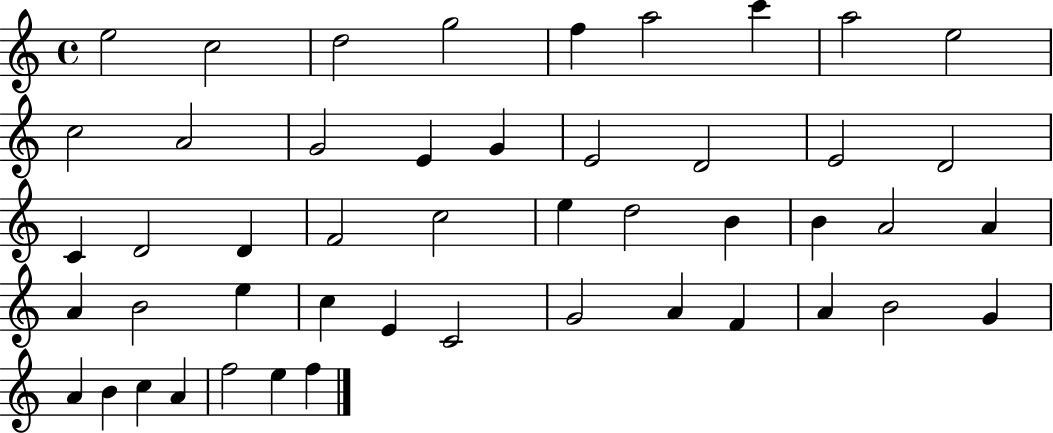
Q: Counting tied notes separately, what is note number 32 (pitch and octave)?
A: E5